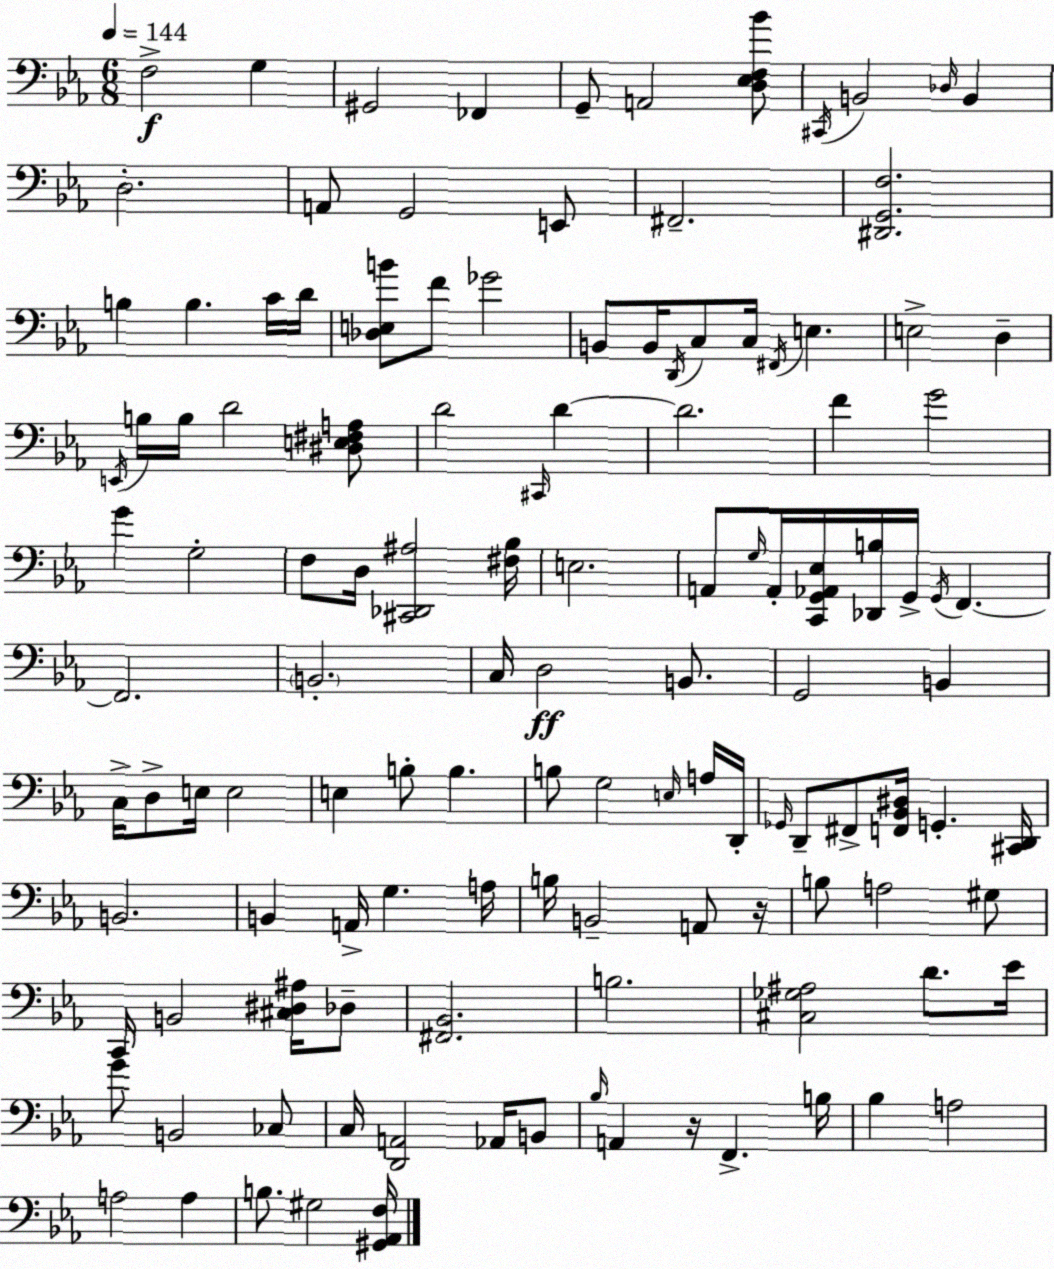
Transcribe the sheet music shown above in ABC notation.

X:1
T:
M:6/8
L:1/8
Q:1/4=144
K:Cm clef=bass
!f!!accent!F,4 G,2 | ^G,,4 _F,,2 | !tenuto!G,, =A,,4 [D,E,F,B] | {/^C,,/2} =B,,4 {_D,/2} =B,,2 |
.D,6 | =A,, G,,4 =E,, | !tenuto!^F,,6 | [^D,,G,,F,]6 |
=B,2 =B,3 C/2 D/2 | [_D,=E,=B] F _G4 | =B,, =B,,/2 {/D,,/2} C, C,/2 {/^F,,/2} =E,3 | !accent!=E,4 !tenuto!D,2 |
{/=E,,/2} =B,/2 =B,/2 D4 [^D,=E,^F,=A,] | D4 {^C,,/2} D2- | D6 | F2 G4 |
G2 .G,4 | F, D,/2 [^C,,_D,,^A,]4 [^F,B,]/2 | =E,6 | =A,, {G,/2} .=A,,/2 [C,,G,,_A,,E,]/2 [_D,,=B,]/2 !accent!G,,/2 {/G,,/2} F,,3- |
F,,6 | .=B,,6 | C,/2 !ff!D,4 =B,,3/2 | G,,4 =B,,2 |
!accent!C,/2 !accent!D, =E,/2 =E,4 | =E,2 .=B, =B,3 | =B, G,4 {=E,/2} =A,/2 .D,,/2 | {_G,,/2} !tenuto!D,, !accent!^F,, [=F,,B,,^D,]/2 .=G,,3 [^C,,=D,,]/2 |
=B,,6 | =B,,2 !accent!=A,,/2 G,3 =A,/2 | =B,/2 !tenuto!=B,,4 =A,, z/2 | =B, =A,4 ^G, |
C,,/2 =B,,4 [^C,^D,^A,]/2 !tenuto!_D, | [^F,,B,,]6 | =B,6 | [^C,_G,^A,]4 D3/2 E/2 |
G =B,,4 _C, | C,/2 [D,,=A,,]4 _A,,/2 =B,, | {B,/2} =A,,2 z/2 !accent!F,,3 =B,/2 | B,2 =A,4 |
=A,4 =A,2 | =B,3/2 ^G,4 [^G,,A,,F,]/2 |]